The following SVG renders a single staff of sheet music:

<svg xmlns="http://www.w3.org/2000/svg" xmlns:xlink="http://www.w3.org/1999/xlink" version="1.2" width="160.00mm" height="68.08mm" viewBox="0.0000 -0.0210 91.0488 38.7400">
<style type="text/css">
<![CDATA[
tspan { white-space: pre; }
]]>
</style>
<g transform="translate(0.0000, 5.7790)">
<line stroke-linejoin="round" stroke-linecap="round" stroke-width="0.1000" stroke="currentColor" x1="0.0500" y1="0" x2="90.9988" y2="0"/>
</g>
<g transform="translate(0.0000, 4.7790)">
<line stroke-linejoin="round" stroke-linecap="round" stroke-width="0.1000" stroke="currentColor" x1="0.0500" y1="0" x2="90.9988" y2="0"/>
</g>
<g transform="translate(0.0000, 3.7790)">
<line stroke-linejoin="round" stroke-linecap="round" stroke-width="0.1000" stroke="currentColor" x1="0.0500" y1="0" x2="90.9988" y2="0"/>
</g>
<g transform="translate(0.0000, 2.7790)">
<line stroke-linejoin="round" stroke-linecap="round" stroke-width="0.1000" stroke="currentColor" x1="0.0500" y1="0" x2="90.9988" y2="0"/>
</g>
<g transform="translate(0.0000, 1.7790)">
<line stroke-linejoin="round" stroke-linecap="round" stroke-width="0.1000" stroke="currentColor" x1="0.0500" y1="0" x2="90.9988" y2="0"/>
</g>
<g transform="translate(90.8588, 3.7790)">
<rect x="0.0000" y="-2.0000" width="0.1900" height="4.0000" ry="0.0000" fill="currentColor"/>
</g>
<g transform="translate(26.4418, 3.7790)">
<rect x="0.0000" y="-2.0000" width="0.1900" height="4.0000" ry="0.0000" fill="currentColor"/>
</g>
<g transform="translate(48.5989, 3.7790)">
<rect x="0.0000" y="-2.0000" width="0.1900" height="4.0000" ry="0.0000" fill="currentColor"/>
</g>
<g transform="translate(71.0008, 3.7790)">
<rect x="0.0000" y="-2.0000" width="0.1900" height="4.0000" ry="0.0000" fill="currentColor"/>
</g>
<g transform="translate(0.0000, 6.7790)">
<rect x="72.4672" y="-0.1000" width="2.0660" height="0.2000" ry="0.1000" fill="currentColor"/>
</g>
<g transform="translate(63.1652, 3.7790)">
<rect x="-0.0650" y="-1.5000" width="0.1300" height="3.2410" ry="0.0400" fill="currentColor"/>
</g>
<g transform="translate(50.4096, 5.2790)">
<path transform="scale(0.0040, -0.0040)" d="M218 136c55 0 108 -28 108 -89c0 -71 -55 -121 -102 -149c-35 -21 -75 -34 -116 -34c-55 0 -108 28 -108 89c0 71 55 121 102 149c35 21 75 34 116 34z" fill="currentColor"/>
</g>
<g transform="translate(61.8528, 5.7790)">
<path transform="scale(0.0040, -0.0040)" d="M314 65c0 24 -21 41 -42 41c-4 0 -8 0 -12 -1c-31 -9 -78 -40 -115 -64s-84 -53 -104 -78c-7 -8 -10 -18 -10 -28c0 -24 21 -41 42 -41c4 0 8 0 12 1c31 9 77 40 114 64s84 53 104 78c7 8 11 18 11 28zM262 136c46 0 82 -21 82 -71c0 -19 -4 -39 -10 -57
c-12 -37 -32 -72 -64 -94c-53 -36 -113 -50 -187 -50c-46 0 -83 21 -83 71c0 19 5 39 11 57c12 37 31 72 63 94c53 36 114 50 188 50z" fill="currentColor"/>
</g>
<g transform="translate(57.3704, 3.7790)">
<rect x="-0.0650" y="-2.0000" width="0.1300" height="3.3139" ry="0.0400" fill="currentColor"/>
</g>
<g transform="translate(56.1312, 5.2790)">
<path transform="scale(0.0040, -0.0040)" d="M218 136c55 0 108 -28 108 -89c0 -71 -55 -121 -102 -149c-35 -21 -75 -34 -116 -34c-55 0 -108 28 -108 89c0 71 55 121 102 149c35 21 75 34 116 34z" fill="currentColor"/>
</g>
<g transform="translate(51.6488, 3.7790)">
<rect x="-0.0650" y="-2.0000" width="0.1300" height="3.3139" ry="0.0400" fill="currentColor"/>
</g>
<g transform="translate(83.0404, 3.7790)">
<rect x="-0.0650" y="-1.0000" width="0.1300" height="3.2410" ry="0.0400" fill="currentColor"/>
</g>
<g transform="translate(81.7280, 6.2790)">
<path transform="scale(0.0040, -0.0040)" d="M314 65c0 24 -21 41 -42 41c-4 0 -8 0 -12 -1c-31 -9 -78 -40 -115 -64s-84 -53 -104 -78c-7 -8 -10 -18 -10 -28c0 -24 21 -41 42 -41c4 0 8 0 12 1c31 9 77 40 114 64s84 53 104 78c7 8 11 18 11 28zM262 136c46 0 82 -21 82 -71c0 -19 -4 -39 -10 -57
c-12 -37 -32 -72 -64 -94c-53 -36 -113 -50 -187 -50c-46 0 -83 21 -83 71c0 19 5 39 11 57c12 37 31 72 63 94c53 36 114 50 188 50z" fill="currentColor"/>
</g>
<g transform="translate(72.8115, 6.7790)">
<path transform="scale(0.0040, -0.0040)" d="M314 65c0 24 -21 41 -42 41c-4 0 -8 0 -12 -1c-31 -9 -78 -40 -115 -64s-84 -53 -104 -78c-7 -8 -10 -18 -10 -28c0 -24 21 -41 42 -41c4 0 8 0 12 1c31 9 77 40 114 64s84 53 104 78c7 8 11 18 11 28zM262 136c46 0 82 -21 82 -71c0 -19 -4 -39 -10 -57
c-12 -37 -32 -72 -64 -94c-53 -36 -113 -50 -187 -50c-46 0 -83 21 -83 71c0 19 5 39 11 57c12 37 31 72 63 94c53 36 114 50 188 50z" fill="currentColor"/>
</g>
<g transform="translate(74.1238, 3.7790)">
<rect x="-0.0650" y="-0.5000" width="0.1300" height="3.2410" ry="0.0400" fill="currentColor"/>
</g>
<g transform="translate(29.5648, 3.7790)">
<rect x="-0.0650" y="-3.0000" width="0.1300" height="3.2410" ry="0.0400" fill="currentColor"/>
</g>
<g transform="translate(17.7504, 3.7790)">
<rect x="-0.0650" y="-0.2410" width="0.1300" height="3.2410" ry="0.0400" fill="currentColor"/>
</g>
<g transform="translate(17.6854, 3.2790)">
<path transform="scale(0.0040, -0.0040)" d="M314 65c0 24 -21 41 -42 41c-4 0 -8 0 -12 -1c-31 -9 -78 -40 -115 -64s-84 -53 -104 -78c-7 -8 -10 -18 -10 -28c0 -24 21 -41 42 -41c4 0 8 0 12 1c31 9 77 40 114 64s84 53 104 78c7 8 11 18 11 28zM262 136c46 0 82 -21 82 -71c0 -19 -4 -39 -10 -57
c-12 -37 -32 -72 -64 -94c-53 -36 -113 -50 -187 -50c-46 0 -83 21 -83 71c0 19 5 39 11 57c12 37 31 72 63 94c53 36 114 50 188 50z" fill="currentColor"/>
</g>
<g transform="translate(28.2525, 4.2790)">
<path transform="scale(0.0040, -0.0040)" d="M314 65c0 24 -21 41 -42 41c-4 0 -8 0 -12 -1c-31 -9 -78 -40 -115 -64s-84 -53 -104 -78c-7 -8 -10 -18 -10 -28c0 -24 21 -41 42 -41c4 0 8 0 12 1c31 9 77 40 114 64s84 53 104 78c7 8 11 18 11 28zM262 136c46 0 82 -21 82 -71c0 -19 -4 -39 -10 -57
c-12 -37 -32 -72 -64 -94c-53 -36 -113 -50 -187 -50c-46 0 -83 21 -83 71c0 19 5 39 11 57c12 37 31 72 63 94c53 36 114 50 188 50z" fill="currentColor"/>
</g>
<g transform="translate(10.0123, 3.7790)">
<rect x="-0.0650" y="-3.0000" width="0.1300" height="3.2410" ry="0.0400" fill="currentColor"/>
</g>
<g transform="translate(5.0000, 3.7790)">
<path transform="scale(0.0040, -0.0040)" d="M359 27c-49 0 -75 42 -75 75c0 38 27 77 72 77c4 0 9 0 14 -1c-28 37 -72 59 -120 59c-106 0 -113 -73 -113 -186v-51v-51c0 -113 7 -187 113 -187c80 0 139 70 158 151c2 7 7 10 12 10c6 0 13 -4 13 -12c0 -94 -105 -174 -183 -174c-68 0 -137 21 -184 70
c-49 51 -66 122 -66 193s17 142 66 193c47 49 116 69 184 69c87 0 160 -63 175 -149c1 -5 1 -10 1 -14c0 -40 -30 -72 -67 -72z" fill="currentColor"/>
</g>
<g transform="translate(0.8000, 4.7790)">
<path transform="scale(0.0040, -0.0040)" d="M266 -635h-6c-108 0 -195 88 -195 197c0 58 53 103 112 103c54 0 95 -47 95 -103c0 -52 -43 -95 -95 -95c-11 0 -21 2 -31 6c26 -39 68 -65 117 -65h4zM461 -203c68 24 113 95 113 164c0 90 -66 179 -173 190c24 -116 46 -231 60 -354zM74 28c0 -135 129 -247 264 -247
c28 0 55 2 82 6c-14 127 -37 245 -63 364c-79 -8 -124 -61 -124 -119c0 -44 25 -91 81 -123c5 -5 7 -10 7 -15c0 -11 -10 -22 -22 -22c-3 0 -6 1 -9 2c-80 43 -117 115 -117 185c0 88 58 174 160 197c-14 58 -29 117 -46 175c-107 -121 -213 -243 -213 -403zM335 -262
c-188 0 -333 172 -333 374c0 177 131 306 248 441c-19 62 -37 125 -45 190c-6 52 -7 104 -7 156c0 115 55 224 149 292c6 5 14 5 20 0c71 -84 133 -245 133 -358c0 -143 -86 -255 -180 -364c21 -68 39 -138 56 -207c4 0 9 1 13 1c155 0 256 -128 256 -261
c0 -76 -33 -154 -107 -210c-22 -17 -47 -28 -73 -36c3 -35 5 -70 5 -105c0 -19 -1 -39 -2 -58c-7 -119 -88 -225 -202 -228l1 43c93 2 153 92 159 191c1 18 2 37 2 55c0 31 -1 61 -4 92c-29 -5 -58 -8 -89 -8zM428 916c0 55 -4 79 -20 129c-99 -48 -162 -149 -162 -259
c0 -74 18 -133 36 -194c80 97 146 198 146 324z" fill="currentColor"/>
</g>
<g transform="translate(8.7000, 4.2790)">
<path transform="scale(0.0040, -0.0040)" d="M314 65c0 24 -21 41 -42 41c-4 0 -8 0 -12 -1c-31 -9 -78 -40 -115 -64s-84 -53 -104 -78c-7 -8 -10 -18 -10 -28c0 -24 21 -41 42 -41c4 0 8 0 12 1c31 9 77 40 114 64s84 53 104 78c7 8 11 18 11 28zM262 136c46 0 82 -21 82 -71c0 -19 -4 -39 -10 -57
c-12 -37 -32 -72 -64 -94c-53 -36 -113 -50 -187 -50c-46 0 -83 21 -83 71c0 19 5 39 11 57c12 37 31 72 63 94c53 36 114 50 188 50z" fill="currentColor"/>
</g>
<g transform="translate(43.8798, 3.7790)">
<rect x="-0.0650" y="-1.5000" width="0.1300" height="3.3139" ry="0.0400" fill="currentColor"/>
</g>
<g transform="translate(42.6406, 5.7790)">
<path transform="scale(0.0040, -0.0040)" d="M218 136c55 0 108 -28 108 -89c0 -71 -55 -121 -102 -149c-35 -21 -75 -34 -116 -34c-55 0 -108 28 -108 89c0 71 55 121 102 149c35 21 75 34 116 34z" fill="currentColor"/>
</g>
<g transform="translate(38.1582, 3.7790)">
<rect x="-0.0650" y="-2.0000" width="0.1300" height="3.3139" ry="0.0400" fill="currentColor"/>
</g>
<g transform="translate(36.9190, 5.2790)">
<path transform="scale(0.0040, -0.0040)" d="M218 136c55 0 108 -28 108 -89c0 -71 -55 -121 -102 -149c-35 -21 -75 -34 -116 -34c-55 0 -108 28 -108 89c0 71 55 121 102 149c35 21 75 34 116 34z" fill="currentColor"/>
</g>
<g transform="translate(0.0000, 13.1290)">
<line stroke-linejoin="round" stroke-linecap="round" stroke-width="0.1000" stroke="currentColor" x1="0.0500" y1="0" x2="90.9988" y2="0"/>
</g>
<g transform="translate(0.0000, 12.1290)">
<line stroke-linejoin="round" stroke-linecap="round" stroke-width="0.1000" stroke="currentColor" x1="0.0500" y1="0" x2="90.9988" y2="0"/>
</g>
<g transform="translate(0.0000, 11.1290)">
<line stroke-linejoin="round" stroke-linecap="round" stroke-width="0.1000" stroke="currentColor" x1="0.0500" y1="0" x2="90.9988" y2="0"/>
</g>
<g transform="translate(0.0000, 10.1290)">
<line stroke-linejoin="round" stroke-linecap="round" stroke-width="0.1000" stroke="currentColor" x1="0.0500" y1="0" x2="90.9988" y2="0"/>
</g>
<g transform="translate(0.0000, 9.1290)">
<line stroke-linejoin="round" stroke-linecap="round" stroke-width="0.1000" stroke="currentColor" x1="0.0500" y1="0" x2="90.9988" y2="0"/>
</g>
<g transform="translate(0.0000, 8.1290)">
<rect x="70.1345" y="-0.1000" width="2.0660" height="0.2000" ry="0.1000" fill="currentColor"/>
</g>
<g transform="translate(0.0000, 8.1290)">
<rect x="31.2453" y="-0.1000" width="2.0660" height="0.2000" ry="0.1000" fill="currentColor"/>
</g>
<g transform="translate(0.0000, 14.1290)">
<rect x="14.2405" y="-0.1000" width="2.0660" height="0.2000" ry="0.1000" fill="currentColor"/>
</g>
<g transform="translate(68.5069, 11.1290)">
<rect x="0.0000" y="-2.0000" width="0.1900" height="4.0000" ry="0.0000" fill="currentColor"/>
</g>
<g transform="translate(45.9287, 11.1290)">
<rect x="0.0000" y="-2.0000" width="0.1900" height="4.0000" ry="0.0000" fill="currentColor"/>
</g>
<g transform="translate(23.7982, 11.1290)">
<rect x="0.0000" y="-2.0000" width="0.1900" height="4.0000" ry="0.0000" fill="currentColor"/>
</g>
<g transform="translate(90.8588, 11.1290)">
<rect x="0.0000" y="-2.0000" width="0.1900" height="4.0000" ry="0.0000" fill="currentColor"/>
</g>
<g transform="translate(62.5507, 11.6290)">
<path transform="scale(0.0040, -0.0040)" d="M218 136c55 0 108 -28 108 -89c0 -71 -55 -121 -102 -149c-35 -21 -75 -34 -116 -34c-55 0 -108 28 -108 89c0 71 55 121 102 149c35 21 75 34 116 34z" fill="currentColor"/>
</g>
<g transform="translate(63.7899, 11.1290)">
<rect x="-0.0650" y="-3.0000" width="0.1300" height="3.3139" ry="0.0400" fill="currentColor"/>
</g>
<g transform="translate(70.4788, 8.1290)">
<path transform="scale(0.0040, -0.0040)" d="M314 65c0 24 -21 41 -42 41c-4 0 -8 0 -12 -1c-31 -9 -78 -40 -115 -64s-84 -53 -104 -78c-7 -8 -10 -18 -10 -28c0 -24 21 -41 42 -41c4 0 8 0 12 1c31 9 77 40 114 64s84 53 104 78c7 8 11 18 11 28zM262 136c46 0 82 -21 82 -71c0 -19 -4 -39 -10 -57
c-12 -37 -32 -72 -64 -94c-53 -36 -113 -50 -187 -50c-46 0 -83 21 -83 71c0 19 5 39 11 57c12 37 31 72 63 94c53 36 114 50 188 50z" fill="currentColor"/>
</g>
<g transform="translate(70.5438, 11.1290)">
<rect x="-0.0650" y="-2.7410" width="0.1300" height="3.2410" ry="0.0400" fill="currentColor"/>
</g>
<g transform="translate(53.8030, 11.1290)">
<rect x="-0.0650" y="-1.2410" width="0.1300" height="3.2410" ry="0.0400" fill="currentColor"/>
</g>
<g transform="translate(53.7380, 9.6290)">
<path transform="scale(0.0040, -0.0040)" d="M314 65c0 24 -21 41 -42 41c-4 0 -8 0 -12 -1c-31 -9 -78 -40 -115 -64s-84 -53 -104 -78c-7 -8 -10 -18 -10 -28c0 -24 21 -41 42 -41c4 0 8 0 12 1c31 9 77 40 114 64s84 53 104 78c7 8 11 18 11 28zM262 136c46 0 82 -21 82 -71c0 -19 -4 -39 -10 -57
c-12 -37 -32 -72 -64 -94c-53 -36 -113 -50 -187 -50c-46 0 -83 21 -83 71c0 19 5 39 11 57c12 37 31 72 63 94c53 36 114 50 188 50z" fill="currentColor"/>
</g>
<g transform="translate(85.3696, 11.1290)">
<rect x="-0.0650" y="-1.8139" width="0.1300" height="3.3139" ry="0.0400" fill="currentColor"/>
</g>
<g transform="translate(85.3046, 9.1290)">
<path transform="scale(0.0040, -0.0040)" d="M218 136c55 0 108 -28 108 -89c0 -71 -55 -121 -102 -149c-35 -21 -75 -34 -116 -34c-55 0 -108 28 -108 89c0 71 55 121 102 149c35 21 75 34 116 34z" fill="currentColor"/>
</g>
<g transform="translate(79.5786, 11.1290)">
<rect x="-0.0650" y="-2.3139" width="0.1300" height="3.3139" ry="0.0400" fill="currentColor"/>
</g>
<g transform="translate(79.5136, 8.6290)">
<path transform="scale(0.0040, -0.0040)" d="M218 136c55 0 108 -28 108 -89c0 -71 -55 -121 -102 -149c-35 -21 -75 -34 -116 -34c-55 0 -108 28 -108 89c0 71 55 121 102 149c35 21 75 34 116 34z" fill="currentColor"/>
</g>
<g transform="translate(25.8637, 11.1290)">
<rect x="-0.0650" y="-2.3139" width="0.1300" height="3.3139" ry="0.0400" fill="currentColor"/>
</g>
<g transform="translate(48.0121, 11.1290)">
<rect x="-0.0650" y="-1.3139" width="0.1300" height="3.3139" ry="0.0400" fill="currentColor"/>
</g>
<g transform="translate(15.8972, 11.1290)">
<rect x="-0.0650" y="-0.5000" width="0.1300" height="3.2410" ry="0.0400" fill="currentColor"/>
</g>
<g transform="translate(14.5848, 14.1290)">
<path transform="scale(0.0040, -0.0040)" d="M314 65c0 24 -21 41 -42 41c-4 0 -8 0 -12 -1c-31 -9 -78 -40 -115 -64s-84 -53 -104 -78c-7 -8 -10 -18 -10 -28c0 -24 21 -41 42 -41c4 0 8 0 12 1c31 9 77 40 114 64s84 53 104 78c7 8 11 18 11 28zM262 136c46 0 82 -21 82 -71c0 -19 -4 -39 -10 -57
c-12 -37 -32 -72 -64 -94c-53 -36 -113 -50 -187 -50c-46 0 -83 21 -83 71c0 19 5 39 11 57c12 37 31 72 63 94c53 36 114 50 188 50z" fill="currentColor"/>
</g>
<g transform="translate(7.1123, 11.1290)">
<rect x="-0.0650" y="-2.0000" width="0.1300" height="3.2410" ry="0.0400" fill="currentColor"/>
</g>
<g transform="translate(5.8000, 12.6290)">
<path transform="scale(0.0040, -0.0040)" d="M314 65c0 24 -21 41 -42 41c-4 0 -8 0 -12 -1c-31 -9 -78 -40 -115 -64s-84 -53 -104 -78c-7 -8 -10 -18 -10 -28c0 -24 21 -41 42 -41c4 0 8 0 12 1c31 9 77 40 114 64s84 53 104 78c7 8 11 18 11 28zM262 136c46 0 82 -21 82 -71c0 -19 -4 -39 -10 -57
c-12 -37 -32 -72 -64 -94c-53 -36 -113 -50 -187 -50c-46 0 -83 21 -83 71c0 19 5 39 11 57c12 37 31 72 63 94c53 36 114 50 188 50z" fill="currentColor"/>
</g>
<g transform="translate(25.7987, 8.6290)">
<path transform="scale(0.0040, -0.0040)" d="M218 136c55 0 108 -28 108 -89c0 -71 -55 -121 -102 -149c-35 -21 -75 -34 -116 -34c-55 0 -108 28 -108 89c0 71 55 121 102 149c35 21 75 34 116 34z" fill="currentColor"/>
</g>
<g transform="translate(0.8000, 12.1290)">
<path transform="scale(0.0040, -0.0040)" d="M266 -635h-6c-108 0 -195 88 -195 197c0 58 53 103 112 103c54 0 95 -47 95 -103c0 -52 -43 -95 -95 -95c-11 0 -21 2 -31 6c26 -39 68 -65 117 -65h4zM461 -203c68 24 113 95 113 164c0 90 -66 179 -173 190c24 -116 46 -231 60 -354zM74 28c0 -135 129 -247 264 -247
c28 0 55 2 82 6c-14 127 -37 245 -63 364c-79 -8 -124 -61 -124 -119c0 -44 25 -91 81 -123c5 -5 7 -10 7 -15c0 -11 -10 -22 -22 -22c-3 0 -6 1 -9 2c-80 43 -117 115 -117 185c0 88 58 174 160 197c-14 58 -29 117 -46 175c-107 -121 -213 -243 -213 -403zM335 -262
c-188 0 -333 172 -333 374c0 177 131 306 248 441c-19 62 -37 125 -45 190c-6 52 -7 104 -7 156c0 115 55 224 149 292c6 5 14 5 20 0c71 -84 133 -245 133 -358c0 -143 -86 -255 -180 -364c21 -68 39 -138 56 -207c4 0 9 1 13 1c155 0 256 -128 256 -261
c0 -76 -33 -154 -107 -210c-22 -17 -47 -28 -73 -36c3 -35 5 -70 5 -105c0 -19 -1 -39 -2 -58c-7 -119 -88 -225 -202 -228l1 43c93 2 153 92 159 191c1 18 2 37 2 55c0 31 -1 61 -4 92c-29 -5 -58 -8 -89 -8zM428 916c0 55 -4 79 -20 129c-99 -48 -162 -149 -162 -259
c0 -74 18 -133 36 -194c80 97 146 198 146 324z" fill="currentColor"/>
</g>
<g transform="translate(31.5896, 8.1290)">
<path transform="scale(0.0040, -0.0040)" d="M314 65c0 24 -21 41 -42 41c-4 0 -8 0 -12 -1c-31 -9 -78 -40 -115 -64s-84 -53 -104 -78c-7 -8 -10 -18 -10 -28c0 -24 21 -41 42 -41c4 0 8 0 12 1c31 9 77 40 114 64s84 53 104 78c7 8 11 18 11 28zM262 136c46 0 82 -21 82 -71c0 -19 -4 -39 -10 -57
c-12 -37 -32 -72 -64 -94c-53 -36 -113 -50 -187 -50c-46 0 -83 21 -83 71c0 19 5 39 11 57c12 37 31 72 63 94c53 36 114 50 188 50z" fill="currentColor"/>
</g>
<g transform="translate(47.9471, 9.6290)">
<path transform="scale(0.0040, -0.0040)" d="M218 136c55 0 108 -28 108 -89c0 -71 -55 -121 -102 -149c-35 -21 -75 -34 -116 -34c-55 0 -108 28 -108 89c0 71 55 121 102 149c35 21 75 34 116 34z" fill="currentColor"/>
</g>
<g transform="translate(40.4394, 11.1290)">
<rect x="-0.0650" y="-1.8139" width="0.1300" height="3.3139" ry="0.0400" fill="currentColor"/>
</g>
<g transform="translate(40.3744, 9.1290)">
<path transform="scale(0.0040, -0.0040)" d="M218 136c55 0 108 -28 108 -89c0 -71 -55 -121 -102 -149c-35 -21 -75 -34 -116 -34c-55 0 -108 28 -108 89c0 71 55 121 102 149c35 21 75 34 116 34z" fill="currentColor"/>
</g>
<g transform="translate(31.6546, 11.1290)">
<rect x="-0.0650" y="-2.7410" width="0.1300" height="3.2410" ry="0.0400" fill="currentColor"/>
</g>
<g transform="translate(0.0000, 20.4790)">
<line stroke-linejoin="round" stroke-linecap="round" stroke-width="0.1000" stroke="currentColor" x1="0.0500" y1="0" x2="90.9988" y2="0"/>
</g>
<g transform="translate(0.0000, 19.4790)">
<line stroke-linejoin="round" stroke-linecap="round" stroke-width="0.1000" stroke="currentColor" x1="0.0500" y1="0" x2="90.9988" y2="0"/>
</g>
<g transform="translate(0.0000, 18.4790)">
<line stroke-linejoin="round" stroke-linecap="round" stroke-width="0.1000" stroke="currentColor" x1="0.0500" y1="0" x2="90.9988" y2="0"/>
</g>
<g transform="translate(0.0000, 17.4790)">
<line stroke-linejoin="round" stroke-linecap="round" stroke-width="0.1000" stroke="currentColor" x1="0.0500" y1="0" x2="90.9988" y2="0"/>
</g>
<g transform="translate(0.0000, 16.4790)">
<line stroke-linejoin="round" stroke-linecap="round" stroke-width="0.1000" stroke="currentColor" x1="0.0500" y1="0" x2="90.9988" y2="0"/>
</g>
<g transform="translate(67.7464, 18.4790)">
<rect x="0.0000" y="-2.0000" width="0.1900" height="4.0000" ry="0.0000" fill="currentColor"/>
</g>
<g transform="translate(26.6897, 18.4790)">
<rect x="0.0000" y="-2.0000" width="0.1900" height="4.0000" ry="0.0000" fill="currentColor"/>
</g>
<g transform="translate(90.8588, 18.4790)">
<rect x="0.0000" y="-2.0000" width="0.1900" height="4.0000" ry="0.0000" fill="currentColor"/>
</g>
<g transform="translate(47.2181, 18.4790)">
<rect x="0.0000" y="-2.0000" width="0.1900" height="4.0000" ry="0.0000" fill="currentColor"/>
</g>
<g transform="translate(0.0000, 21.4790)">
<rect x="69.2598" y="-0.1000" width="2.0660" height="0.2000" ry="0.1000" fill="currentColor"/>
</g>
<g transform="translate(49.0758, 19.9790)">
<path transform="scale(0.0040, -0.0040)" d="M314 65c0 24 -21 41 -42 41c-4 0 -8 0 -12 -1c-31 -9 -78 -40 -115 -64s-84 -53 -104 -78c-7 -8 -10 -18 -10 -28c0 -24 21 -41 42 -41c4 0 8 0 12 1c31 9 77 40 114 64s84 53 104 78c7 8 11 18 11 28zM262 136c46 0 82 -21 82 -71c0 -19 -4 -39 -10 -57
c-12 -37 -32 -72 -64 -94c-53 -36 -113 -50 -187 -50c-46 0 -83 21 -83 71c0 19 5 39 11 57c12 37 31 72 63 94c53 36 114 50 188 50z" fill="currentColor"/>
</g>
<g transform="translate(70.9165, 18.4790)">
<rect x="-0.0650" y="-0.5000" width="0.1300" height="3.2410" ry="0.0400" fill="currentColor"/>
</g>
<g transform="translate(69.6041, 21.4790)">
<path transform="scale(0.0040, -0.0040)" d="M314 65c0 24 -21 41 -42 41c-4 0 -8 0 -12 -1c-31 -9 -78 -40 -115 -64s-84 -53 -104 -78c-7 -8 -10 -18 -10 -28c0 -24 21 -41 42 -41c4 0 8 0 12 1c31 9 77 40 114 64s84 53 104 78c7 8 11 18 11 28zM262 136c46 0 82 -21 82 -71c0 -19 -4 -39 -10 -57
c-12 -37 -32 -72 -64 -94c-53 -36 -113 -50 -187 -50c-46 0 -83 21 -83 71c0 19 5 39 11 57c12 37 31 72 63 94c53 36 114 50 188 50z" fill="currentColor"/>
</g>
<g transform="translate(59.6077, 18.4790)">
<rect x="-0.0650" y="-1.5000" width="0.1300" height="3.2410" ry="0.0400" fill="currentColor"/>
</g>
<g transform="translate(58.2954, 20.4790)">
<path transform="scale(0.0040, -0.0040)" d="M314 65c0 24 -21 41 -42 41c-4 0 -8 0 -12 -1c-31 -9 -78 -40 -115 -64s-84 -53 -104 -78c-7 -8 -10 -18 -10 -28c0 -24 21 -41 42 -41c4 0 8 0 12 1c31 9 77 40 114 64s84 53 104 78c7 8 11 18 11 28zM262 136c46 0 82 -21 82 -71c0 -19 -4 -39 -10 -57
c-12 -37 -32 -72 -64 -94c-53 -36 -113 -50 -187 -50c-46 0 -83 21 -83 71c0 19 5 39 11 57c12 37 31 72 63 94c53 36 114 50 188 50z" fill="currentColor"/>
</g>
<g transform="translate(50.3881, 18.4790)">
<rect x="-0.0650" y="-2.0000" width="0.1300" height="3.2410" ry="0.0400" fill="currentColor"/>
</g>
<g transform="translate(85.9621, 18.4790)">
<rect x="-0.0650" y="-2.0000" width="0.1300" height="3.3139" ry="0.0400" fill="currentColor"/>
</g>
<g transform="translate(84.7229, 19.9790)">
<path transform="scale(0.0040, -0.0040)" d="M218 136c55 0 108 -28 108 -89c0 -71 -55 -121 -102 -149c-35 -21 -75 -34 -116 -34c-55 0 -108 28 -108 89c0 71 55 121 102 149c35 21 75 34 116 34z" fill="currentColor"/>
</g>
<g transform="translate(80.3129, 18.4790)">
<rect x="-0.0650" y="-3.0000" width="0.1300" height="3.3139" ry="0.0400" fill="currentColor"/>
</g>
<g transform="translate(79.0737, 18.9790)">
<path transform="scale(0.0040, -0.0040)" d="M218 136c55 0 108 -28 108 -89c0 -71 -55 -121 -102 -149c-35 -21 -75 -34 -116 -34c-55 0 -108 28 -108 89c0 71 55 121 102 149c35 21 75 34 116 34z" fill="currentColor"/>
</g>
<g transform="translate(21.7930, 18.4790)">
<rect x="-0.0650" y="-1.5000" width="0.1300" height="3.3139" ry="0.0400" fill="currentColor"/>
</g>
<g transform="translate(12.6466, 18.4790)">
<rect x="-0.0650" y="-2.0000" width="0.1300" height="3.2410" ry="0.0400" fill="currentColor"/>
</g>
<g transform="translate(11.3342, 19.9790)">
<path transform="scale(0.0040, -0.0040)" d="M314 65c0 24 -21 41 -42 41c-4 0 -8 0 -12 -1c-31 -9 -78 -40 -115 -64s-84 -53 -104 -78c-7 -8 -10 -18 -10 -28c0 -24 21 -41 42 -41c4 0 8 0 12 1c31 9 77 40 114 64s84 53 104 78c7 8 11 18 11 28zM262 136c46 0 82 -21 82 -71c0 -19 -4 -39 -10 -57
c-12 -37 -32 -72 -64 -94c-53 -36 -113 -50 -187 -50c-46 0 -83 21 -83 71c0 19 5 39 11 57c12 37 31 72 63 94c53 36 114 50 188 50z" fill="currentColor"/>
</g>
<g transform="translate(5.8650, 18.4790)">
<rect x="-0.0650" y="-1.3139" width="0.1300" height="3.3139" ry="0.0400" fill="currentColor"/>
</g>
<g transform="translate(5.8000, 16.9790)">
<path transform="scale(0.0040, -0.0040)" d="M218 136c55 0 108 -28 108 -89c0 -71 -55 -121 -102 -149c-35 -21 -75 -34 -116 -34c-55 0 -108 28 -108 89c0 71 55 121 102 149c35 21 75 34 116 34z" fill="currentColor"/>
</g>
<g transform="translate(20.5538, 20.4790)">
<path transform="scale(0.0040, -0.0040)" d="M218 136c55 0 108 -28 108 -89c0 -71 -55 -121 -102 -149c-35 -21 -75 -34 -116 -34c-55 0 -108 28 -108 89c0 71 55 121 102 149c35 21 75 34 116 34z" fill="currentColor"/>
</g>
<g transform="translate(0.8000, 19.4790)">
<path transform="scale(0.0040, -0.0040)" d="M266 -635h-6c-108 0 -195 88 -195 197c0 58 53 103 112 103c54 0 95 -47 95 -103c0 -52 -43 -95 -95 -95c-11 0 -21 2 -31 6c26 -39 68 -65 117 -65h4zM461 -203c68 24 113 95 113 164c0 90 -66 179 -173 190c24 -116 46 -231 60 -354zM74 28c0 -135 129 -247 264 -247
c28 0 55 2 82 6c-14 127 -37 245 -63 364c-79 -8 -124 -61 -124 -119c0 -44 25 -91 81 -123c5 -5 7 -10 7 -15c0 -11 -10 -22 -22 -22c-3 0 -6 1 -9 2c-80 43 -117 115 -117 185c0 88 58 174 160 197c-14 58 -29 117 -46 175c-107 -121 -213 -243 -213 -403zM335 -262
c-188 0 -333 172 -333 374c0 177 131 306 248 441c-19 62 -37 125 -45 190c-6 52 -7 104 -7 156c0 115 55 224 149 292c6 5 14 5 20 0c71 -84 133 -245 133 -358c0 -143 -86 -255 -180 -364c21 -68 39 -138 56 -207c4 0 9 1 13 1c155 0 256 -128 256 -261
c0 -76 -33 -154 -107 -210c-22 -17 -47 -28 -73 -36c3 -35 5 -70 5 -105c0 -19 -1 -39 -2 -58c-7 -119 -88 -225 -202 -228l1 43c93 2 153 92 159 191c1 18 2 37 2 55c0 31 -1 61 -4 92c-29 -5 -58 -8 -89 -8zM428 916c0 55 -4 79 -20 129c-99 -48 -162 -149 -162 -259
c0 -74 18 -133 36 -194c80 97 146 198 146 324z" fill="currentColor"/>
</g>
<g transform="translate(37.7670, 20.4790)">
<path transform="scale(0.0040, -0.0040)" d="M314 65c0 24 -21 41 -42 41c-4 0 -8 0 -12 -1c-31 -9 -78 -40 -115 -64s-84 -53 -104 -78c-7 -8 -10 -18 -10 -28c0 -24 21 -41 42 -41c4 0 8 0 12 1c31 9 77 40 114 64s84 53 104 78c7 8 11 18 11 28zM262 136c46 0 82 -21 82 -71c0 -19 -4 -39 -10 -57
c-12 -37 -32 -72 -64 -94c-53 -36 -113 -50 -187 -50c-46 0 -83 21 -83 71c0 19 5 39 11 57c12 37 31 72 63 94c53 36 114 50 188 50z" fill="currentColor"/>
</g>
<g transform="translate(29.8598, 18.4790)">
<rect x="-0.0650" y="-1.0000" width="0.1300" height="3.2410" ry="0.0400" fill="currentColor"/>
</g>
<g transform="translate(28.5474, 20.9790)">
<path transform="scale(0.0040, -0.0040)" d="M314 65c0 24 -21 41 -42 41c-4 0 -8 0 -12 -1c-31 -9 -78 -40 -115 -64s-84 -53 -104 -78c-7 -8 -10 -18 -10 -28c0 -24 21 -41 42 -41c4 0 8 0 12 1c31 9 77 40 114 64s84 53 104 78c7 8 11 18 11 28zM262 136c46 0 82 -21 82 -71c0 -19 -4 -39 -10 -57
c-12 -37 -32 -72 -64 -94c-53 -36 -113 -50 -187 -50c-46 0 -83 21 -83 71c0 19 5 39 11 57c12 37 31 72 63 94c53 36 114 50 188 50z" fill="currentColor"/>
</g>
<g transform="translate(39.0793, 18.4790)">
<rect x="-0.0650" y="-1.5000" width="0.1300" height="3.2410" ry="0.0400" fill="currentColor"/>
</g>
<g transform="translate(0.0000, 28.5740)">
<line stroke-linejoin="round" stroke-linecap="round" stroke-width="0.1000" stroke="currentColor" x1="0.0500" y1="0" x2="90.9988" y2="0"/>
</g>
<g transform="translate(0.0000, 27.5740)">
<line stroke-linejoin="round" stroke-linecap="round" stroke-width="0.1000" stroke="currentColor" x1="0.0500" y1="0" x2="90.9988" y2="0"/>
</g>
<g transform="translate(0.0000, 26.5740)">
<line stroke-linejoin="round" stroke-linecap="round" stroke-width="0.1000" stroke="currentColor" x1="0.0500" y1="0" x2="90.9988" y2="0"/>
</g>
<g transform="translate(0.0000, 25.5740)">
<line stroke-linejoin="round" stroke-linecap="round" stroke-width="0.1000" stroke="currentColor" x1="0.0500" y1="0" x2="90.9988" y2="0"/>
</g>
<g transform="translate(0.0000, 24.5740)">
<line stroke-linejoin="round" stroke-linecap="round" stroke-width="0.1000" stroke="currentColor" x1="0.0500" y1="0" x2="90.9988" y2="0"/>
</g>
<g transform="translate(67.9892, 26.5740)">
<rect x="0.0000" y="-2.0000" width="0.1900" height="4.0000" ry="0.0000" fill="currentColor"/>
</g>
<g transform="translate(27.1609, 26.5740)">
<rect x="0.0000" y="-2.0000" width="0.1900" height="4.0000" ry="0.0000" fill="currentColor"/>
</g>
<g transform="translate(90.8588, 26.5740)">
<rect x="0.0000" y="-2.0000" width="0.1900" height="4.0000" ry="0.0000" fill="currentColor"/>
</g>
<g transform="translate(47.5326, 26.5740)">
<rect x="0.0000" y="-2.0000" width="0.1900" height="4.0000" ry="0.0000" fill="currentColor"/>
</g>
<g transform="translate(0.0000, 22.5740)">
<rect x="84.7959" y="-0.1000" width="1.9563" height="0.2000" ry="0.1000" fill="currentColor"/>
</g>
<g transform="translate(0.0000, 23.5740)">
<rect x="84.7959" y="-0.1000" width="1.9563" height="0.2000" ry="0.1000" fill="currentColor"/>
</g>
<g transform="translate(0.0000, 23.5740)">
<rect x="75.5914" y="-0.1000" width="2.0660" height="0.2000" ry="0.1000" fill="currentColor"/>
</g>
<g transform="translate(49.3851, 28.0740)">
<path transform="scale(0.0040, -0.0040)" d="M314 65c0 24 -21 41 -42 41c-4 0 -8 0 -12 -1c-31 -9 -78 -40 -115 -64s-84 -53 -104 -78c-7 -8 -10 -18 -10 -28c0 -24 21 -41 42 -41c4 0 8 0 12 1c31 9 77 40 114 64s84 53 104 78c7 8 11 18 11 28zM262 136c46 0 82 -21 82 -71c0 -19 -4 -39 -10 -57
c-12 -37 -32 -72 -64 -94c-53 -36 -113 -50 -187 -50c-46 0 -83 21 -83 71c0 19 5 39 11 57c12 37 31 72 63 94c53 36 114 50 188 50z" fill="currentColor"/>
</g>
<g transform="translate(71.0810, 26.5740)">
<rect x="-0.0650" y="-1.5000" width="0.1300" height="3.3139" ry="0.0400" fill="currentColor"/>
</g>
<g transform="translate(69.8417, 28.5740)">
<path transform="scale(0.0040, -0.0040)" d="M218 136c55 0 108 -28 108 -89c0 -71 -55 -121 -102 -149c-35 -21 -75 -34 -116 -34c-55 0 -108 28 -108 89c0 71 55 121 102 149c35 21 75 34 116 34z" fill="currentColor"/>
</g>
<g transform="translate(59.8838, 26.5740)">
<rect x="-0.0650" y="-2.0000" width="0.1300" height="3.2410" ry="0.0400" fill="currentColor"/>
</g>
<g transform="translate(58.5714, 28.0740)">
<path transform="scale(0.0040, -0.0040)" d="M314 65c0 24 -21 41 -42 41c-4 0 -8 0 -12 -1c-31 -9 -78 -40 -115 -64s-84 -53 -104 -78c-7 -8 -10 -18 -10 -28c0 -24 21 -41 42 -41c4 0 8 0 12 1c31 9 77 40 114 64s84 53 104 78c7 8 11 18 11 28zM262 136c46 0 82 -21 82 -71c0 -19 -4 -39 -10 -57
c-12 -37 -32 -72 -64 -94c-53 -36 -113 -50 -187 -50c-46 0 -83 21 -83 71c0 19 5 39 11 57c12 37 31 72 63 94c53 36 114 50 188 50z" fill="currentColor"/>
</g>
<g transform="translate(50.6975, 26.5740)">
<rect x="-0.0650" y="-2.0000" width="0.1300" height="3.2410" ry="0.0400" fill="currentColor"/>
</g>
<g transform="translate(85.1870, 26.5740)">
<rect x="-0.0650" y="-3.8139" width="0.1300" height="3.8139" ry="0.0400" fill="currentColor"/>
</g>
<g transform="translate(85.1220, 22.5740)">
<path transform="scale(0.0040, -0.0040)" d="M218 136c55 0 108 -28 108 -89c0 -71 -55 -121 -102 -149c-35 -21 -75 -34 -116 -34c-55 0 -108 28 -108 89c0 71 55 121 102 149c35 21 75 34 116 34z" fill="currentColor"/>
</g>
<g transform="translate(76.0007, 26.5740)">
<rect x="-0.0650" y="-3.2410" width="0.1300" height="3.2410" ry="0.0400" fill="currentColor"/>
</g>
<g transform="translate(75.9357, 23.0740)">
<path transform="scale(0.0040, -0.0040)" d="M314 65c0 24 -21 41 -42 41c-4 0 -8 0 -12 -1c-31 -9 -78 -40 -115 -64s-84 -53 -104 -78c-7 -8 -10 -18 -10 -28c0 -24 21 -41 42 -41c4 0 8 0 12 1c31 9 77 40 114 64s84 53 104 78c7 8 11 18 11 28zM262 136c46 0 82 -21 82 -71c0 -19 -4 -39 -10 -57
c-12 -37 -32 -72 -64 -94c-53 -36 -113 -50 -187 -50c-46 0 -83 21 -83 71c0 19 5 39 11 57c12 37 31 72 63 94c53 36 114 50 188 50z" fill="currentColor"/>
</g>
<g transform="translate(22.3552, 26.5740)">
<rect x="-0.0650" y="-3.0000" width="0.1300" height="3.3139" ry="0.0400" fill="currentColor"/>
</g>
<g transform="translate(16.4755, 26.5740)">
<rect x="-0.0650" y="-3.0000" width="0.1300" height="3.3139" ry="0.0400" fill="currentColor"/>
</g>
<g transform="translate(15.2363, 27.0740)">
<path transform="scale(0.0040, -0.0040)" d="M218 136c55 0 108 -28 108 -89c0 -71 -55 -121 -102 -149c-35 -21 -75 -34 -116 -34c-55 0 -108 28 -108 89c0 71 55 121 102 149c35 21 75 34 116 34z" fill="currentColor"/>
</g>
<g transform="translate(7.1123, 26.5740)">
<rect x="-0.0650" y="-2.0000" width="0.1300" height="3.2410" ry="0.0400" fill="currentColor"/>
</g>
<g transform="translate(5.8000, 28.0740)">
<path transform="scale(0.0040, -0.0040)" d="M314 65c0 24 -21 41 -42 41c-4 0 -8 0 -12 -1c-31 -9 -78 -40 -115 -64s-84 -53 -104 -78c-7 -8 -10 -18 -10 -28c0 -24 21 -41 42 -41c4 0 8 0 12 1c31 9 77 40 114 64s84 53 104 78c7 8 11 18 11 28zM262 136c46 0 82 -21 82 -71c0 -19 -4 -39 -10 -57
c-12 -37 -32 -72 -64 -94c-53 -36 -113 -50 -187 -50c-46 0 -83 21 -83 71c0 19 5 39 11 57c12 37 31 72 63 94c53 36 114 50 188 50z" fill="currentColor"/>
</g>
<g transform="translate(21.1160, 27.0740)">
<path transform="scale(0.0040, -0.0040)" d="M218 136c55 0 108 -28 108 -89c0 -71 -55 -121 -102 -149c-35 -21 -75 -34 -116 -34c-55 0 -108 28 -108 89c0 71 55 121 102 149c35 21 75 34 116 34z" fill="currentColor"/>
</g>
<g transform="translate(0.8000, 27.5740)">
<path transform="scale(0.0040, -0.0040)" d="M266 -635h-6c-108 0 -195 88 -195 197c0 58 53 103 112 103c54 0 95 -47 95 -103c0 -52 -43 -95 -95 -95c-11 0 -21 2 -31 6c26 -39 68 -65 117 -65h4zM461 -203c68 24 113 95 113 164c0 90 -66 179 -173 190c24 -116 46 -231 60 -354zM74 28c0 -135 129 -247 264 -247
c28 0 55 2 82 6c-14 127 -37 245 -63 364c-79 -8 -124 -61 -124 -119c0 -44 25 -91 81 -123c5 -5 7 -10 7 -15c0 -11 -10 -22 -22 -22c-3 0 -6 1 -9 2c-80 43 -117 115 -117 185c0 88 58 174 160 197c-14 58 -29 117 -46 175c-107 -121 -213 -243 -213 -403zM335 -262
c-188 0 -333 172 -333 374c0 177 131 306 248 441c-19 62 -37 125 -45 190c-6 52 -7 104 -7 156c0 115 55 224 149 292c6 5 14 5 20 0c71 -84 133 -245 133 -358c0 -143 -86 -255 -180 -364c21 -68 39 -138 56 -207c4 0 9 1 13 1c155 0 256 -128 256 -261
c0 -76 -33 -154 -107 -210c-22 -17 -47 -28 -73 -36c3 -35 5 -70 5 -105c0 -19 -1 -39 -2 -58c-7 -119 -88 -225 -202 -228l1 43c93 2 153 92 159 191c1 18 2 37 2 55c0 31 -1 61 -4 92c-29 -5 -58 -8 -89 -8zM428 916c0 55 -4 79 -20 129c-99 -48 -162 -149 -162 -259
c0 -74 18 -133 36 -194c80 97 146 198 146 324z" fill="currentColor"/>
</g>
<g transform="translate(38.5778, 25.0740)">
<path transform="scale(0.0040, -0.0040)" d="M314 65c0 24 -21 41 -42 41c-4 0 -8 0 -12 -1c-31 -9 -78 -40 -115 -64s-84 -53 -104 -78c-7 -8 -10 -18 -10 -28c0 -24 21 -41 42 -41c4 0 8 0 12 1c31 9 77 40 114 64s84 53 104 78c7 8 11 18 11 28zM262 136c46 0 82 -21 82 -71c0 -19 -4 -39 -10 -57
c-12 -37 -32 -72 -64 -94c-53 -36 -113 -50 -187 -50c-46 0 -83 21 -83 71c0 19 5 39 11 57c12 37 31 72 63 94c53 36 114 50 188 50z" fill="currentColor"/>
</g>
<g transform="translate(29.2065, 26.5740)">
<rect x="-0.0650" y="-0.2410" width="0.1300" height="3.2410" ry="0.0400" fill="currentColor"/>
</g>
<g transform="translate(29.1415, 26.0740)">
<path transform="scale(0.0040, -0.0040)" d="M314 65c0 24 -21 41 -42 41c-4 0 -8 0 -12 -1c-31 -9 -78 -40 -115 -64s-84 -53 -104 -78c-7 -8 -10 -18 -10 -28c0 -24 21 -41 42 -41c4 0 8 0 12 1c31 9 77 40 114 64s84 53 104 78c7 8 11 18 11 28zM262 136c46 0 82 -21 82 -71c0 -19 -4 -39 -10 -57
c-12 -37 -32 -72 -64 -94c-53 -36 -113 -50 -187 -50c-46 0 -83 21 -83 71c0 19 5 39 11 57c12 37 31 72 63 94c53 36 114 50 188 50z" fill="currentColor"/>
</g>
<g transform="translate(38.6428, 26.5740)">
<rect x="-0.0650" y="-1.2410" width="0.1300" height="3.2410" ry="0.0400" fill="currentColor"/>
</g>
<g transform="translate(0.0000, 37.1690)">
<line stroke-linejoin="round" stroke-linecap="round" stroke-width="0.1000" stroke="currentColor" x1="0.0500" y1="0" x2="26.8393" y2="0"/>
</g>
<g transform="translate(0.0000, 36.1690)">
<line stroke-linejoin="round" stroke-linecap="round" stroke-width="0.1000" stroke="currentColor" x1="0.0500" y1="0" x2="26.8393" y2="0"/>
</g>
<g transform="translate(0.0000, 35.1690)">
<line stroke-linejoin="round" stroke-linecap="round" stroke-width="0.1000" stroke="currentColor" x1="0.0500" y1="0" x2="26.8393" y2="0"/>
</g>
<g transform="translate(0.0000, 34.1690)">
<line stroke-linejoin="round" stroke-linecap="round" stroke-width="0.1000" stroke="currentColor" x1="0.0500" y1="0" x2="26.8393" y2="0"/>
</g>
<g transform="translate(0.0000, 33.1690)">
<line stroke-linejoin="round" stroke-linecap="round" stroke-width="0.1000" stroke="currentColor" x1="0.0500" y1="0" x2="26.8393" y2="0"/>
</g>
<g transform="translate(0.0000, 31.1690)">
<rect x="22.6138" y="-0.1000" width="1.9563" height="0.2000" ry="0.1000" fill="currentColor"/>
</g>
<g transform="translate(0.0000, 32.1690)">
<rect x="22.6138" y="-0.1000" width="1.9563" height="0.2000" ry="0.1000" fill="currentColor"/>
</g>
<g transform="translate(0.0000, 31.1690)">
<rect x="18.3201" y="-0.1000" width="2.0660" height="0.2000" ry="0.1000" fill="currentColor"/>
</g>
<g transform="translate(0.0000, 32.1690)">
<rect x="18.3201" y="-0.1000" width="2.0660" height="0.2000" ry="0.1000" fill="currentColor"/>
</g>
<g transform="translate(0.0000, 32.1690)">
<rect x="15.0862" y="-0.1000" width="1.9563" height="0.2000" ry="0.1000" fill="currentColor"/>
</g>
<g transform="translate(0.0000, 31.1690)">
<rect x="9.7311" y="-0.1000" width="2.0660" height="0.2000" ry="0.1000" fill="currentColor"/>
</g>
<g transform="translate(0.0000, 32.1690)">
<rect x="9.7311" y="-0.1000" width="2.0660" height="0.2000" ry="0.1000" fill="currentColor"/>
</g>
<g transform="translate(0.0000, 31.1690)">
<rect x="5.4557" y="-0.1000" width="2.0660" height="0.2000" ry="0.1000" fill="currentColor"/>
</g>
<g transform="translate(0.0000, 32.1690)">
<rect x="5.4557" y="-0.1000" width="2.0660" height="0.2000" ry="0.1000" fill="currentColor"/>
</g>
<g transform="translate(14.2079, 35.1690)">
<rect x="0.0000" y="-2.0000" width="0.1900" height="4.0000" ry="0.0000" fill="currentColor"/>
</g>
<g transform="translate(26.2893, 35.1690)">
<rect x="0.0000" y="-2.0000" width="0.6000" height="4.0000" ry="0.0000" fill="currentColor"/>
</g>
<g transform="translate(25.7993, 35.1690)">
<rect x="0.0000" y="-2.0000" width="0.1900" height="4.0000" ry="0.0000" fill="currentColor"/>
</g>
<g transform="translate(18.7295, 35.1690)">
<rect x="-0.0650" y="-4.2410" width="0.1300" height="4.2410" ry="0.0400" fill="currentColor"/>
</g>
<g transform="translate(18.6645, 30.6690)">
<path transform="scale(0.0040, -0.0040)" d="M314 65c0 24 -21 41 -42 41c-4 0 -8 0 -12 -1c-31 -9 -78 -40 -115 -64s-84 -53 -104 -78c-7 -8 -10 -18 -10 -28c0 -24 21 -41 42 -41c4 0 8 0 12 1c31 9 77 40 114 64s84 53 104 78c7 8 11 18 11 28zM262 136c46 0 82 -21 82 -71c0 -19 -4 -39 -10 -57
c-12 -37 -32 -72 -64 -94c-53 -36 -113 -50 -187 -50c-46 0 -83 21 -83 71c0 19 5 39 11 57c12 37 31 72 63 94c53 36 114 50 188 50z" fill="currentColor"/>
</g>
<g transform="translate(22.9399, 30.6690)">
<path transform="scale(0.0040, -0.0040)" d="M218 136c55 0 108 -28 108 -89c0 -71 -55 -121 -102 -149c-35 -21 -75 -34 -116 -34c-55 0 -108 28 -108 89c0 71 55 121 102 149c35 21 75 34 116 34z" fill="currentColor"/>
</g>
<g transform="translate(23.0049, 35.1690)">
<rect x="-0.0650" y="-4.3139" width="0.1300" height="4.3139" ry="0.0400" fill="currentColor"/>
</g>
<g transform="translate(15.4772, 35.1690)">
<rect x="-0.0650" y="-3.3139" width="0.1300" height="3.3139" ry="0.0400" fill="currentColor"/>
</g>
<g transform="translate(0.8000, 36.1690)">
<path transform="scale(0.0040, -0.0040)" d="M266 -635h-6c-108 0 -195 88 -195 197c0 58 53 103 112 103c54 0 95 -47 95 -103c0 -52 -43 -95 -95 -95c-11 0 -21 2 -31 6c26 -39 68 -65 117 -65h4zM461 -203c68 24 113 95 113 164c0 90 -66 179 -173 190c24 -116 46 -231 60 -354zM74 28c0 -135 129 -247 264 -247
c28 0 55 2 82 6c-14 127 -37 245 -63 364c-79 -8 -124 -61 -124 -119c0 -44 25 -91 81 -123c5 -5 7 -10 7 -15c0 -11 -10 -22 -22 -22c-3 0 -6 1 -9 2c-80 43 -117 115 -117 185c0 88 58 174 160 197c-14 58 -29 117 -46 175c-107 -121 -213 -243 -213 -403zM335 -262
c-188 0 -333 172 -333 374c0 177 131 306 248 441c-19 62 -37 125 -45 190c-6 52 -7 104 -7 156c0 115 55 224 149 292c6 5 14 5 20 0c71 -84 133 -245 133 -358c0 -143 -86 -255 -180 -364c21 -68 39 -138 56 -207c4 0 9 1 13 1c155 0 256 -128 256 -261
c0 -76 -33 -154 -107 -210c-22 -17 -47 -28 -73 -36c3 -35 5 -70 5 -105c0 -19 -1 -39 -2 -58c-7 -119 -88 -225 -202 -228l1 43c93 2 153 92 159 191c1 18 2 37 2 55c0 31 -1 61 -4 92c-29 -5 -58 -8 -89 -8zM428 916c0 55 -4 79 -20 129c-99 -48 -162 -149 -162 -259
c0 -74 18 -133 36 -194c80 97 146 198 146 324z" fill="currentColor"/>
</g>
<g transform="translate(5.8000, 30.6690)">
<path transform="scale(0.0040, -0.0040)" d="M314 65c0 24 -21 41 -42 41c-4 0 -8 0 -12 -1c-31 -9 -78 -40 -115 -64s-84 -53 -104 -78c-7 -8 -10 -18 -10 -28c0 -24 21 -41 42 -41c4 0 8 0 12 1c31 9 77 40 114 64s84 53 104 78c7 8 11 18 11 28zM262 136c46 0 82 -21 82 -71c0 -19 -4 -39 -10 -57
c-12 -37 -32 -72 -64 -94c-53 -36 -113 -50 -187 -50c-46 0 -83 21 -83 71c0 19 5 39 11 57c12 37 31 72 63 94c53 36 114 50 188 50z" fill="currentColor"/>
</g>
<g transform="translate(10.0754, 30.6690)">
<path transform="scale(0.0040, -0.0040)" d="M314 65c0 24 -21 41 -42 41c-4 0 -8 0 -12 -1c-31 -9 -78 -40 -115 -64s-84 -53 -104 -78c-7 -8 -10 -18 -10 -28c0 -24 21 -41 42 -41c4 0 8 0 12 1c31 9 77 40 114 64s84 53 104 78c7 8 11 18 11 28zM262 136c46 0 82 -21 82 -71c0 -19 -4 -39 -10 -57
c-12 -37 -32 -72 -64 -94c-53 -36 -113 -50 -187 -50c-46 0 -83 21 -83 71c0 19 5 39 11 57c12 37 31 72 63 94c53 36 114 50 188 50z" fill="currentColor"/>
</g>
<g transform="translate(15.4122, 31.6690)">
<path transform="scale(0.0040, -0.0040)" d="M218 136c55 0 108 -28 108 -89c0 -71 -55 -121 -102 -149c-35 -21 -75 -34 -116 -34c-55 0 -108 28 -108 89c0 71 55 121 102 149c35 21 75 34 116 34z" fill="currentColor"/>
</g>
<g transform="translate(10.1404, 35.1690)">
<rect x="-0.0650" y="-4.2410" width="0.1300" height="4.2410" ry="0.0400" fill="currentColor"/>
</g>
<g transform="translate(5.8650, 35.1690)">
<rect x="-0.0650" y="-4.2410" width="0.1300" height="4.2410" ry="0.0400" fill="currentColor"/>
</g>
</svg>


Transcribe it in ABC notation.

X:1
T:
M:C
L:1/8
K:C
A4 c4 | A4 F2 E2 | F2 F2 E4 | C4 D4 |
F4 C4 | g2 a4 f2 | e2 e4 A2 | a4 g2 f2 |
e2 F4 E2 | D4 E4 | F4 E4 | C4 A2 F2 |
F4 A2 A2 | c4 e4 | F4 F4 | E2 b4 c'2 |
d'4 d'4 | b2 d'4 d'2 |]